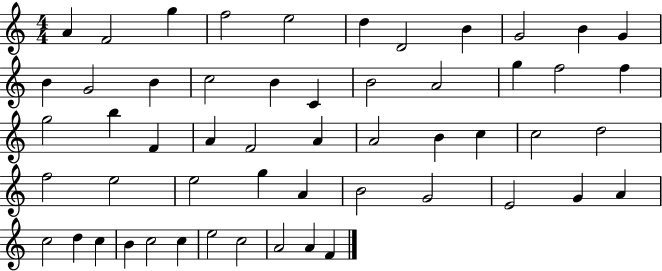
{
  \clef treble
  \numericTimeSignature
  \time 4/4
  \key c \major
  a'4 f'2 g''4 | f''2 e''2 | d''4 d'2 b'4 | g'2 b'4 g'4 | \break b'4 g'2 b'4 | c''2 b'4 c'4 | b'2 a'2 | g''4 f''2 f''4 | \break g''2 b''4 f'4 | a'4 f'2 a'4 | a'2 b'4 c''4 | c''2 d''2 | \break f''2 e''2 | e''2 g''4 a'4 | b'2 g'2 | e'2 g'4 a'4 | \break c''2 d''4 c''4 | b'4 c''2 c''4 | e''2 c''2 | a'2 a'4 f'4 | \break \bar "|."
}